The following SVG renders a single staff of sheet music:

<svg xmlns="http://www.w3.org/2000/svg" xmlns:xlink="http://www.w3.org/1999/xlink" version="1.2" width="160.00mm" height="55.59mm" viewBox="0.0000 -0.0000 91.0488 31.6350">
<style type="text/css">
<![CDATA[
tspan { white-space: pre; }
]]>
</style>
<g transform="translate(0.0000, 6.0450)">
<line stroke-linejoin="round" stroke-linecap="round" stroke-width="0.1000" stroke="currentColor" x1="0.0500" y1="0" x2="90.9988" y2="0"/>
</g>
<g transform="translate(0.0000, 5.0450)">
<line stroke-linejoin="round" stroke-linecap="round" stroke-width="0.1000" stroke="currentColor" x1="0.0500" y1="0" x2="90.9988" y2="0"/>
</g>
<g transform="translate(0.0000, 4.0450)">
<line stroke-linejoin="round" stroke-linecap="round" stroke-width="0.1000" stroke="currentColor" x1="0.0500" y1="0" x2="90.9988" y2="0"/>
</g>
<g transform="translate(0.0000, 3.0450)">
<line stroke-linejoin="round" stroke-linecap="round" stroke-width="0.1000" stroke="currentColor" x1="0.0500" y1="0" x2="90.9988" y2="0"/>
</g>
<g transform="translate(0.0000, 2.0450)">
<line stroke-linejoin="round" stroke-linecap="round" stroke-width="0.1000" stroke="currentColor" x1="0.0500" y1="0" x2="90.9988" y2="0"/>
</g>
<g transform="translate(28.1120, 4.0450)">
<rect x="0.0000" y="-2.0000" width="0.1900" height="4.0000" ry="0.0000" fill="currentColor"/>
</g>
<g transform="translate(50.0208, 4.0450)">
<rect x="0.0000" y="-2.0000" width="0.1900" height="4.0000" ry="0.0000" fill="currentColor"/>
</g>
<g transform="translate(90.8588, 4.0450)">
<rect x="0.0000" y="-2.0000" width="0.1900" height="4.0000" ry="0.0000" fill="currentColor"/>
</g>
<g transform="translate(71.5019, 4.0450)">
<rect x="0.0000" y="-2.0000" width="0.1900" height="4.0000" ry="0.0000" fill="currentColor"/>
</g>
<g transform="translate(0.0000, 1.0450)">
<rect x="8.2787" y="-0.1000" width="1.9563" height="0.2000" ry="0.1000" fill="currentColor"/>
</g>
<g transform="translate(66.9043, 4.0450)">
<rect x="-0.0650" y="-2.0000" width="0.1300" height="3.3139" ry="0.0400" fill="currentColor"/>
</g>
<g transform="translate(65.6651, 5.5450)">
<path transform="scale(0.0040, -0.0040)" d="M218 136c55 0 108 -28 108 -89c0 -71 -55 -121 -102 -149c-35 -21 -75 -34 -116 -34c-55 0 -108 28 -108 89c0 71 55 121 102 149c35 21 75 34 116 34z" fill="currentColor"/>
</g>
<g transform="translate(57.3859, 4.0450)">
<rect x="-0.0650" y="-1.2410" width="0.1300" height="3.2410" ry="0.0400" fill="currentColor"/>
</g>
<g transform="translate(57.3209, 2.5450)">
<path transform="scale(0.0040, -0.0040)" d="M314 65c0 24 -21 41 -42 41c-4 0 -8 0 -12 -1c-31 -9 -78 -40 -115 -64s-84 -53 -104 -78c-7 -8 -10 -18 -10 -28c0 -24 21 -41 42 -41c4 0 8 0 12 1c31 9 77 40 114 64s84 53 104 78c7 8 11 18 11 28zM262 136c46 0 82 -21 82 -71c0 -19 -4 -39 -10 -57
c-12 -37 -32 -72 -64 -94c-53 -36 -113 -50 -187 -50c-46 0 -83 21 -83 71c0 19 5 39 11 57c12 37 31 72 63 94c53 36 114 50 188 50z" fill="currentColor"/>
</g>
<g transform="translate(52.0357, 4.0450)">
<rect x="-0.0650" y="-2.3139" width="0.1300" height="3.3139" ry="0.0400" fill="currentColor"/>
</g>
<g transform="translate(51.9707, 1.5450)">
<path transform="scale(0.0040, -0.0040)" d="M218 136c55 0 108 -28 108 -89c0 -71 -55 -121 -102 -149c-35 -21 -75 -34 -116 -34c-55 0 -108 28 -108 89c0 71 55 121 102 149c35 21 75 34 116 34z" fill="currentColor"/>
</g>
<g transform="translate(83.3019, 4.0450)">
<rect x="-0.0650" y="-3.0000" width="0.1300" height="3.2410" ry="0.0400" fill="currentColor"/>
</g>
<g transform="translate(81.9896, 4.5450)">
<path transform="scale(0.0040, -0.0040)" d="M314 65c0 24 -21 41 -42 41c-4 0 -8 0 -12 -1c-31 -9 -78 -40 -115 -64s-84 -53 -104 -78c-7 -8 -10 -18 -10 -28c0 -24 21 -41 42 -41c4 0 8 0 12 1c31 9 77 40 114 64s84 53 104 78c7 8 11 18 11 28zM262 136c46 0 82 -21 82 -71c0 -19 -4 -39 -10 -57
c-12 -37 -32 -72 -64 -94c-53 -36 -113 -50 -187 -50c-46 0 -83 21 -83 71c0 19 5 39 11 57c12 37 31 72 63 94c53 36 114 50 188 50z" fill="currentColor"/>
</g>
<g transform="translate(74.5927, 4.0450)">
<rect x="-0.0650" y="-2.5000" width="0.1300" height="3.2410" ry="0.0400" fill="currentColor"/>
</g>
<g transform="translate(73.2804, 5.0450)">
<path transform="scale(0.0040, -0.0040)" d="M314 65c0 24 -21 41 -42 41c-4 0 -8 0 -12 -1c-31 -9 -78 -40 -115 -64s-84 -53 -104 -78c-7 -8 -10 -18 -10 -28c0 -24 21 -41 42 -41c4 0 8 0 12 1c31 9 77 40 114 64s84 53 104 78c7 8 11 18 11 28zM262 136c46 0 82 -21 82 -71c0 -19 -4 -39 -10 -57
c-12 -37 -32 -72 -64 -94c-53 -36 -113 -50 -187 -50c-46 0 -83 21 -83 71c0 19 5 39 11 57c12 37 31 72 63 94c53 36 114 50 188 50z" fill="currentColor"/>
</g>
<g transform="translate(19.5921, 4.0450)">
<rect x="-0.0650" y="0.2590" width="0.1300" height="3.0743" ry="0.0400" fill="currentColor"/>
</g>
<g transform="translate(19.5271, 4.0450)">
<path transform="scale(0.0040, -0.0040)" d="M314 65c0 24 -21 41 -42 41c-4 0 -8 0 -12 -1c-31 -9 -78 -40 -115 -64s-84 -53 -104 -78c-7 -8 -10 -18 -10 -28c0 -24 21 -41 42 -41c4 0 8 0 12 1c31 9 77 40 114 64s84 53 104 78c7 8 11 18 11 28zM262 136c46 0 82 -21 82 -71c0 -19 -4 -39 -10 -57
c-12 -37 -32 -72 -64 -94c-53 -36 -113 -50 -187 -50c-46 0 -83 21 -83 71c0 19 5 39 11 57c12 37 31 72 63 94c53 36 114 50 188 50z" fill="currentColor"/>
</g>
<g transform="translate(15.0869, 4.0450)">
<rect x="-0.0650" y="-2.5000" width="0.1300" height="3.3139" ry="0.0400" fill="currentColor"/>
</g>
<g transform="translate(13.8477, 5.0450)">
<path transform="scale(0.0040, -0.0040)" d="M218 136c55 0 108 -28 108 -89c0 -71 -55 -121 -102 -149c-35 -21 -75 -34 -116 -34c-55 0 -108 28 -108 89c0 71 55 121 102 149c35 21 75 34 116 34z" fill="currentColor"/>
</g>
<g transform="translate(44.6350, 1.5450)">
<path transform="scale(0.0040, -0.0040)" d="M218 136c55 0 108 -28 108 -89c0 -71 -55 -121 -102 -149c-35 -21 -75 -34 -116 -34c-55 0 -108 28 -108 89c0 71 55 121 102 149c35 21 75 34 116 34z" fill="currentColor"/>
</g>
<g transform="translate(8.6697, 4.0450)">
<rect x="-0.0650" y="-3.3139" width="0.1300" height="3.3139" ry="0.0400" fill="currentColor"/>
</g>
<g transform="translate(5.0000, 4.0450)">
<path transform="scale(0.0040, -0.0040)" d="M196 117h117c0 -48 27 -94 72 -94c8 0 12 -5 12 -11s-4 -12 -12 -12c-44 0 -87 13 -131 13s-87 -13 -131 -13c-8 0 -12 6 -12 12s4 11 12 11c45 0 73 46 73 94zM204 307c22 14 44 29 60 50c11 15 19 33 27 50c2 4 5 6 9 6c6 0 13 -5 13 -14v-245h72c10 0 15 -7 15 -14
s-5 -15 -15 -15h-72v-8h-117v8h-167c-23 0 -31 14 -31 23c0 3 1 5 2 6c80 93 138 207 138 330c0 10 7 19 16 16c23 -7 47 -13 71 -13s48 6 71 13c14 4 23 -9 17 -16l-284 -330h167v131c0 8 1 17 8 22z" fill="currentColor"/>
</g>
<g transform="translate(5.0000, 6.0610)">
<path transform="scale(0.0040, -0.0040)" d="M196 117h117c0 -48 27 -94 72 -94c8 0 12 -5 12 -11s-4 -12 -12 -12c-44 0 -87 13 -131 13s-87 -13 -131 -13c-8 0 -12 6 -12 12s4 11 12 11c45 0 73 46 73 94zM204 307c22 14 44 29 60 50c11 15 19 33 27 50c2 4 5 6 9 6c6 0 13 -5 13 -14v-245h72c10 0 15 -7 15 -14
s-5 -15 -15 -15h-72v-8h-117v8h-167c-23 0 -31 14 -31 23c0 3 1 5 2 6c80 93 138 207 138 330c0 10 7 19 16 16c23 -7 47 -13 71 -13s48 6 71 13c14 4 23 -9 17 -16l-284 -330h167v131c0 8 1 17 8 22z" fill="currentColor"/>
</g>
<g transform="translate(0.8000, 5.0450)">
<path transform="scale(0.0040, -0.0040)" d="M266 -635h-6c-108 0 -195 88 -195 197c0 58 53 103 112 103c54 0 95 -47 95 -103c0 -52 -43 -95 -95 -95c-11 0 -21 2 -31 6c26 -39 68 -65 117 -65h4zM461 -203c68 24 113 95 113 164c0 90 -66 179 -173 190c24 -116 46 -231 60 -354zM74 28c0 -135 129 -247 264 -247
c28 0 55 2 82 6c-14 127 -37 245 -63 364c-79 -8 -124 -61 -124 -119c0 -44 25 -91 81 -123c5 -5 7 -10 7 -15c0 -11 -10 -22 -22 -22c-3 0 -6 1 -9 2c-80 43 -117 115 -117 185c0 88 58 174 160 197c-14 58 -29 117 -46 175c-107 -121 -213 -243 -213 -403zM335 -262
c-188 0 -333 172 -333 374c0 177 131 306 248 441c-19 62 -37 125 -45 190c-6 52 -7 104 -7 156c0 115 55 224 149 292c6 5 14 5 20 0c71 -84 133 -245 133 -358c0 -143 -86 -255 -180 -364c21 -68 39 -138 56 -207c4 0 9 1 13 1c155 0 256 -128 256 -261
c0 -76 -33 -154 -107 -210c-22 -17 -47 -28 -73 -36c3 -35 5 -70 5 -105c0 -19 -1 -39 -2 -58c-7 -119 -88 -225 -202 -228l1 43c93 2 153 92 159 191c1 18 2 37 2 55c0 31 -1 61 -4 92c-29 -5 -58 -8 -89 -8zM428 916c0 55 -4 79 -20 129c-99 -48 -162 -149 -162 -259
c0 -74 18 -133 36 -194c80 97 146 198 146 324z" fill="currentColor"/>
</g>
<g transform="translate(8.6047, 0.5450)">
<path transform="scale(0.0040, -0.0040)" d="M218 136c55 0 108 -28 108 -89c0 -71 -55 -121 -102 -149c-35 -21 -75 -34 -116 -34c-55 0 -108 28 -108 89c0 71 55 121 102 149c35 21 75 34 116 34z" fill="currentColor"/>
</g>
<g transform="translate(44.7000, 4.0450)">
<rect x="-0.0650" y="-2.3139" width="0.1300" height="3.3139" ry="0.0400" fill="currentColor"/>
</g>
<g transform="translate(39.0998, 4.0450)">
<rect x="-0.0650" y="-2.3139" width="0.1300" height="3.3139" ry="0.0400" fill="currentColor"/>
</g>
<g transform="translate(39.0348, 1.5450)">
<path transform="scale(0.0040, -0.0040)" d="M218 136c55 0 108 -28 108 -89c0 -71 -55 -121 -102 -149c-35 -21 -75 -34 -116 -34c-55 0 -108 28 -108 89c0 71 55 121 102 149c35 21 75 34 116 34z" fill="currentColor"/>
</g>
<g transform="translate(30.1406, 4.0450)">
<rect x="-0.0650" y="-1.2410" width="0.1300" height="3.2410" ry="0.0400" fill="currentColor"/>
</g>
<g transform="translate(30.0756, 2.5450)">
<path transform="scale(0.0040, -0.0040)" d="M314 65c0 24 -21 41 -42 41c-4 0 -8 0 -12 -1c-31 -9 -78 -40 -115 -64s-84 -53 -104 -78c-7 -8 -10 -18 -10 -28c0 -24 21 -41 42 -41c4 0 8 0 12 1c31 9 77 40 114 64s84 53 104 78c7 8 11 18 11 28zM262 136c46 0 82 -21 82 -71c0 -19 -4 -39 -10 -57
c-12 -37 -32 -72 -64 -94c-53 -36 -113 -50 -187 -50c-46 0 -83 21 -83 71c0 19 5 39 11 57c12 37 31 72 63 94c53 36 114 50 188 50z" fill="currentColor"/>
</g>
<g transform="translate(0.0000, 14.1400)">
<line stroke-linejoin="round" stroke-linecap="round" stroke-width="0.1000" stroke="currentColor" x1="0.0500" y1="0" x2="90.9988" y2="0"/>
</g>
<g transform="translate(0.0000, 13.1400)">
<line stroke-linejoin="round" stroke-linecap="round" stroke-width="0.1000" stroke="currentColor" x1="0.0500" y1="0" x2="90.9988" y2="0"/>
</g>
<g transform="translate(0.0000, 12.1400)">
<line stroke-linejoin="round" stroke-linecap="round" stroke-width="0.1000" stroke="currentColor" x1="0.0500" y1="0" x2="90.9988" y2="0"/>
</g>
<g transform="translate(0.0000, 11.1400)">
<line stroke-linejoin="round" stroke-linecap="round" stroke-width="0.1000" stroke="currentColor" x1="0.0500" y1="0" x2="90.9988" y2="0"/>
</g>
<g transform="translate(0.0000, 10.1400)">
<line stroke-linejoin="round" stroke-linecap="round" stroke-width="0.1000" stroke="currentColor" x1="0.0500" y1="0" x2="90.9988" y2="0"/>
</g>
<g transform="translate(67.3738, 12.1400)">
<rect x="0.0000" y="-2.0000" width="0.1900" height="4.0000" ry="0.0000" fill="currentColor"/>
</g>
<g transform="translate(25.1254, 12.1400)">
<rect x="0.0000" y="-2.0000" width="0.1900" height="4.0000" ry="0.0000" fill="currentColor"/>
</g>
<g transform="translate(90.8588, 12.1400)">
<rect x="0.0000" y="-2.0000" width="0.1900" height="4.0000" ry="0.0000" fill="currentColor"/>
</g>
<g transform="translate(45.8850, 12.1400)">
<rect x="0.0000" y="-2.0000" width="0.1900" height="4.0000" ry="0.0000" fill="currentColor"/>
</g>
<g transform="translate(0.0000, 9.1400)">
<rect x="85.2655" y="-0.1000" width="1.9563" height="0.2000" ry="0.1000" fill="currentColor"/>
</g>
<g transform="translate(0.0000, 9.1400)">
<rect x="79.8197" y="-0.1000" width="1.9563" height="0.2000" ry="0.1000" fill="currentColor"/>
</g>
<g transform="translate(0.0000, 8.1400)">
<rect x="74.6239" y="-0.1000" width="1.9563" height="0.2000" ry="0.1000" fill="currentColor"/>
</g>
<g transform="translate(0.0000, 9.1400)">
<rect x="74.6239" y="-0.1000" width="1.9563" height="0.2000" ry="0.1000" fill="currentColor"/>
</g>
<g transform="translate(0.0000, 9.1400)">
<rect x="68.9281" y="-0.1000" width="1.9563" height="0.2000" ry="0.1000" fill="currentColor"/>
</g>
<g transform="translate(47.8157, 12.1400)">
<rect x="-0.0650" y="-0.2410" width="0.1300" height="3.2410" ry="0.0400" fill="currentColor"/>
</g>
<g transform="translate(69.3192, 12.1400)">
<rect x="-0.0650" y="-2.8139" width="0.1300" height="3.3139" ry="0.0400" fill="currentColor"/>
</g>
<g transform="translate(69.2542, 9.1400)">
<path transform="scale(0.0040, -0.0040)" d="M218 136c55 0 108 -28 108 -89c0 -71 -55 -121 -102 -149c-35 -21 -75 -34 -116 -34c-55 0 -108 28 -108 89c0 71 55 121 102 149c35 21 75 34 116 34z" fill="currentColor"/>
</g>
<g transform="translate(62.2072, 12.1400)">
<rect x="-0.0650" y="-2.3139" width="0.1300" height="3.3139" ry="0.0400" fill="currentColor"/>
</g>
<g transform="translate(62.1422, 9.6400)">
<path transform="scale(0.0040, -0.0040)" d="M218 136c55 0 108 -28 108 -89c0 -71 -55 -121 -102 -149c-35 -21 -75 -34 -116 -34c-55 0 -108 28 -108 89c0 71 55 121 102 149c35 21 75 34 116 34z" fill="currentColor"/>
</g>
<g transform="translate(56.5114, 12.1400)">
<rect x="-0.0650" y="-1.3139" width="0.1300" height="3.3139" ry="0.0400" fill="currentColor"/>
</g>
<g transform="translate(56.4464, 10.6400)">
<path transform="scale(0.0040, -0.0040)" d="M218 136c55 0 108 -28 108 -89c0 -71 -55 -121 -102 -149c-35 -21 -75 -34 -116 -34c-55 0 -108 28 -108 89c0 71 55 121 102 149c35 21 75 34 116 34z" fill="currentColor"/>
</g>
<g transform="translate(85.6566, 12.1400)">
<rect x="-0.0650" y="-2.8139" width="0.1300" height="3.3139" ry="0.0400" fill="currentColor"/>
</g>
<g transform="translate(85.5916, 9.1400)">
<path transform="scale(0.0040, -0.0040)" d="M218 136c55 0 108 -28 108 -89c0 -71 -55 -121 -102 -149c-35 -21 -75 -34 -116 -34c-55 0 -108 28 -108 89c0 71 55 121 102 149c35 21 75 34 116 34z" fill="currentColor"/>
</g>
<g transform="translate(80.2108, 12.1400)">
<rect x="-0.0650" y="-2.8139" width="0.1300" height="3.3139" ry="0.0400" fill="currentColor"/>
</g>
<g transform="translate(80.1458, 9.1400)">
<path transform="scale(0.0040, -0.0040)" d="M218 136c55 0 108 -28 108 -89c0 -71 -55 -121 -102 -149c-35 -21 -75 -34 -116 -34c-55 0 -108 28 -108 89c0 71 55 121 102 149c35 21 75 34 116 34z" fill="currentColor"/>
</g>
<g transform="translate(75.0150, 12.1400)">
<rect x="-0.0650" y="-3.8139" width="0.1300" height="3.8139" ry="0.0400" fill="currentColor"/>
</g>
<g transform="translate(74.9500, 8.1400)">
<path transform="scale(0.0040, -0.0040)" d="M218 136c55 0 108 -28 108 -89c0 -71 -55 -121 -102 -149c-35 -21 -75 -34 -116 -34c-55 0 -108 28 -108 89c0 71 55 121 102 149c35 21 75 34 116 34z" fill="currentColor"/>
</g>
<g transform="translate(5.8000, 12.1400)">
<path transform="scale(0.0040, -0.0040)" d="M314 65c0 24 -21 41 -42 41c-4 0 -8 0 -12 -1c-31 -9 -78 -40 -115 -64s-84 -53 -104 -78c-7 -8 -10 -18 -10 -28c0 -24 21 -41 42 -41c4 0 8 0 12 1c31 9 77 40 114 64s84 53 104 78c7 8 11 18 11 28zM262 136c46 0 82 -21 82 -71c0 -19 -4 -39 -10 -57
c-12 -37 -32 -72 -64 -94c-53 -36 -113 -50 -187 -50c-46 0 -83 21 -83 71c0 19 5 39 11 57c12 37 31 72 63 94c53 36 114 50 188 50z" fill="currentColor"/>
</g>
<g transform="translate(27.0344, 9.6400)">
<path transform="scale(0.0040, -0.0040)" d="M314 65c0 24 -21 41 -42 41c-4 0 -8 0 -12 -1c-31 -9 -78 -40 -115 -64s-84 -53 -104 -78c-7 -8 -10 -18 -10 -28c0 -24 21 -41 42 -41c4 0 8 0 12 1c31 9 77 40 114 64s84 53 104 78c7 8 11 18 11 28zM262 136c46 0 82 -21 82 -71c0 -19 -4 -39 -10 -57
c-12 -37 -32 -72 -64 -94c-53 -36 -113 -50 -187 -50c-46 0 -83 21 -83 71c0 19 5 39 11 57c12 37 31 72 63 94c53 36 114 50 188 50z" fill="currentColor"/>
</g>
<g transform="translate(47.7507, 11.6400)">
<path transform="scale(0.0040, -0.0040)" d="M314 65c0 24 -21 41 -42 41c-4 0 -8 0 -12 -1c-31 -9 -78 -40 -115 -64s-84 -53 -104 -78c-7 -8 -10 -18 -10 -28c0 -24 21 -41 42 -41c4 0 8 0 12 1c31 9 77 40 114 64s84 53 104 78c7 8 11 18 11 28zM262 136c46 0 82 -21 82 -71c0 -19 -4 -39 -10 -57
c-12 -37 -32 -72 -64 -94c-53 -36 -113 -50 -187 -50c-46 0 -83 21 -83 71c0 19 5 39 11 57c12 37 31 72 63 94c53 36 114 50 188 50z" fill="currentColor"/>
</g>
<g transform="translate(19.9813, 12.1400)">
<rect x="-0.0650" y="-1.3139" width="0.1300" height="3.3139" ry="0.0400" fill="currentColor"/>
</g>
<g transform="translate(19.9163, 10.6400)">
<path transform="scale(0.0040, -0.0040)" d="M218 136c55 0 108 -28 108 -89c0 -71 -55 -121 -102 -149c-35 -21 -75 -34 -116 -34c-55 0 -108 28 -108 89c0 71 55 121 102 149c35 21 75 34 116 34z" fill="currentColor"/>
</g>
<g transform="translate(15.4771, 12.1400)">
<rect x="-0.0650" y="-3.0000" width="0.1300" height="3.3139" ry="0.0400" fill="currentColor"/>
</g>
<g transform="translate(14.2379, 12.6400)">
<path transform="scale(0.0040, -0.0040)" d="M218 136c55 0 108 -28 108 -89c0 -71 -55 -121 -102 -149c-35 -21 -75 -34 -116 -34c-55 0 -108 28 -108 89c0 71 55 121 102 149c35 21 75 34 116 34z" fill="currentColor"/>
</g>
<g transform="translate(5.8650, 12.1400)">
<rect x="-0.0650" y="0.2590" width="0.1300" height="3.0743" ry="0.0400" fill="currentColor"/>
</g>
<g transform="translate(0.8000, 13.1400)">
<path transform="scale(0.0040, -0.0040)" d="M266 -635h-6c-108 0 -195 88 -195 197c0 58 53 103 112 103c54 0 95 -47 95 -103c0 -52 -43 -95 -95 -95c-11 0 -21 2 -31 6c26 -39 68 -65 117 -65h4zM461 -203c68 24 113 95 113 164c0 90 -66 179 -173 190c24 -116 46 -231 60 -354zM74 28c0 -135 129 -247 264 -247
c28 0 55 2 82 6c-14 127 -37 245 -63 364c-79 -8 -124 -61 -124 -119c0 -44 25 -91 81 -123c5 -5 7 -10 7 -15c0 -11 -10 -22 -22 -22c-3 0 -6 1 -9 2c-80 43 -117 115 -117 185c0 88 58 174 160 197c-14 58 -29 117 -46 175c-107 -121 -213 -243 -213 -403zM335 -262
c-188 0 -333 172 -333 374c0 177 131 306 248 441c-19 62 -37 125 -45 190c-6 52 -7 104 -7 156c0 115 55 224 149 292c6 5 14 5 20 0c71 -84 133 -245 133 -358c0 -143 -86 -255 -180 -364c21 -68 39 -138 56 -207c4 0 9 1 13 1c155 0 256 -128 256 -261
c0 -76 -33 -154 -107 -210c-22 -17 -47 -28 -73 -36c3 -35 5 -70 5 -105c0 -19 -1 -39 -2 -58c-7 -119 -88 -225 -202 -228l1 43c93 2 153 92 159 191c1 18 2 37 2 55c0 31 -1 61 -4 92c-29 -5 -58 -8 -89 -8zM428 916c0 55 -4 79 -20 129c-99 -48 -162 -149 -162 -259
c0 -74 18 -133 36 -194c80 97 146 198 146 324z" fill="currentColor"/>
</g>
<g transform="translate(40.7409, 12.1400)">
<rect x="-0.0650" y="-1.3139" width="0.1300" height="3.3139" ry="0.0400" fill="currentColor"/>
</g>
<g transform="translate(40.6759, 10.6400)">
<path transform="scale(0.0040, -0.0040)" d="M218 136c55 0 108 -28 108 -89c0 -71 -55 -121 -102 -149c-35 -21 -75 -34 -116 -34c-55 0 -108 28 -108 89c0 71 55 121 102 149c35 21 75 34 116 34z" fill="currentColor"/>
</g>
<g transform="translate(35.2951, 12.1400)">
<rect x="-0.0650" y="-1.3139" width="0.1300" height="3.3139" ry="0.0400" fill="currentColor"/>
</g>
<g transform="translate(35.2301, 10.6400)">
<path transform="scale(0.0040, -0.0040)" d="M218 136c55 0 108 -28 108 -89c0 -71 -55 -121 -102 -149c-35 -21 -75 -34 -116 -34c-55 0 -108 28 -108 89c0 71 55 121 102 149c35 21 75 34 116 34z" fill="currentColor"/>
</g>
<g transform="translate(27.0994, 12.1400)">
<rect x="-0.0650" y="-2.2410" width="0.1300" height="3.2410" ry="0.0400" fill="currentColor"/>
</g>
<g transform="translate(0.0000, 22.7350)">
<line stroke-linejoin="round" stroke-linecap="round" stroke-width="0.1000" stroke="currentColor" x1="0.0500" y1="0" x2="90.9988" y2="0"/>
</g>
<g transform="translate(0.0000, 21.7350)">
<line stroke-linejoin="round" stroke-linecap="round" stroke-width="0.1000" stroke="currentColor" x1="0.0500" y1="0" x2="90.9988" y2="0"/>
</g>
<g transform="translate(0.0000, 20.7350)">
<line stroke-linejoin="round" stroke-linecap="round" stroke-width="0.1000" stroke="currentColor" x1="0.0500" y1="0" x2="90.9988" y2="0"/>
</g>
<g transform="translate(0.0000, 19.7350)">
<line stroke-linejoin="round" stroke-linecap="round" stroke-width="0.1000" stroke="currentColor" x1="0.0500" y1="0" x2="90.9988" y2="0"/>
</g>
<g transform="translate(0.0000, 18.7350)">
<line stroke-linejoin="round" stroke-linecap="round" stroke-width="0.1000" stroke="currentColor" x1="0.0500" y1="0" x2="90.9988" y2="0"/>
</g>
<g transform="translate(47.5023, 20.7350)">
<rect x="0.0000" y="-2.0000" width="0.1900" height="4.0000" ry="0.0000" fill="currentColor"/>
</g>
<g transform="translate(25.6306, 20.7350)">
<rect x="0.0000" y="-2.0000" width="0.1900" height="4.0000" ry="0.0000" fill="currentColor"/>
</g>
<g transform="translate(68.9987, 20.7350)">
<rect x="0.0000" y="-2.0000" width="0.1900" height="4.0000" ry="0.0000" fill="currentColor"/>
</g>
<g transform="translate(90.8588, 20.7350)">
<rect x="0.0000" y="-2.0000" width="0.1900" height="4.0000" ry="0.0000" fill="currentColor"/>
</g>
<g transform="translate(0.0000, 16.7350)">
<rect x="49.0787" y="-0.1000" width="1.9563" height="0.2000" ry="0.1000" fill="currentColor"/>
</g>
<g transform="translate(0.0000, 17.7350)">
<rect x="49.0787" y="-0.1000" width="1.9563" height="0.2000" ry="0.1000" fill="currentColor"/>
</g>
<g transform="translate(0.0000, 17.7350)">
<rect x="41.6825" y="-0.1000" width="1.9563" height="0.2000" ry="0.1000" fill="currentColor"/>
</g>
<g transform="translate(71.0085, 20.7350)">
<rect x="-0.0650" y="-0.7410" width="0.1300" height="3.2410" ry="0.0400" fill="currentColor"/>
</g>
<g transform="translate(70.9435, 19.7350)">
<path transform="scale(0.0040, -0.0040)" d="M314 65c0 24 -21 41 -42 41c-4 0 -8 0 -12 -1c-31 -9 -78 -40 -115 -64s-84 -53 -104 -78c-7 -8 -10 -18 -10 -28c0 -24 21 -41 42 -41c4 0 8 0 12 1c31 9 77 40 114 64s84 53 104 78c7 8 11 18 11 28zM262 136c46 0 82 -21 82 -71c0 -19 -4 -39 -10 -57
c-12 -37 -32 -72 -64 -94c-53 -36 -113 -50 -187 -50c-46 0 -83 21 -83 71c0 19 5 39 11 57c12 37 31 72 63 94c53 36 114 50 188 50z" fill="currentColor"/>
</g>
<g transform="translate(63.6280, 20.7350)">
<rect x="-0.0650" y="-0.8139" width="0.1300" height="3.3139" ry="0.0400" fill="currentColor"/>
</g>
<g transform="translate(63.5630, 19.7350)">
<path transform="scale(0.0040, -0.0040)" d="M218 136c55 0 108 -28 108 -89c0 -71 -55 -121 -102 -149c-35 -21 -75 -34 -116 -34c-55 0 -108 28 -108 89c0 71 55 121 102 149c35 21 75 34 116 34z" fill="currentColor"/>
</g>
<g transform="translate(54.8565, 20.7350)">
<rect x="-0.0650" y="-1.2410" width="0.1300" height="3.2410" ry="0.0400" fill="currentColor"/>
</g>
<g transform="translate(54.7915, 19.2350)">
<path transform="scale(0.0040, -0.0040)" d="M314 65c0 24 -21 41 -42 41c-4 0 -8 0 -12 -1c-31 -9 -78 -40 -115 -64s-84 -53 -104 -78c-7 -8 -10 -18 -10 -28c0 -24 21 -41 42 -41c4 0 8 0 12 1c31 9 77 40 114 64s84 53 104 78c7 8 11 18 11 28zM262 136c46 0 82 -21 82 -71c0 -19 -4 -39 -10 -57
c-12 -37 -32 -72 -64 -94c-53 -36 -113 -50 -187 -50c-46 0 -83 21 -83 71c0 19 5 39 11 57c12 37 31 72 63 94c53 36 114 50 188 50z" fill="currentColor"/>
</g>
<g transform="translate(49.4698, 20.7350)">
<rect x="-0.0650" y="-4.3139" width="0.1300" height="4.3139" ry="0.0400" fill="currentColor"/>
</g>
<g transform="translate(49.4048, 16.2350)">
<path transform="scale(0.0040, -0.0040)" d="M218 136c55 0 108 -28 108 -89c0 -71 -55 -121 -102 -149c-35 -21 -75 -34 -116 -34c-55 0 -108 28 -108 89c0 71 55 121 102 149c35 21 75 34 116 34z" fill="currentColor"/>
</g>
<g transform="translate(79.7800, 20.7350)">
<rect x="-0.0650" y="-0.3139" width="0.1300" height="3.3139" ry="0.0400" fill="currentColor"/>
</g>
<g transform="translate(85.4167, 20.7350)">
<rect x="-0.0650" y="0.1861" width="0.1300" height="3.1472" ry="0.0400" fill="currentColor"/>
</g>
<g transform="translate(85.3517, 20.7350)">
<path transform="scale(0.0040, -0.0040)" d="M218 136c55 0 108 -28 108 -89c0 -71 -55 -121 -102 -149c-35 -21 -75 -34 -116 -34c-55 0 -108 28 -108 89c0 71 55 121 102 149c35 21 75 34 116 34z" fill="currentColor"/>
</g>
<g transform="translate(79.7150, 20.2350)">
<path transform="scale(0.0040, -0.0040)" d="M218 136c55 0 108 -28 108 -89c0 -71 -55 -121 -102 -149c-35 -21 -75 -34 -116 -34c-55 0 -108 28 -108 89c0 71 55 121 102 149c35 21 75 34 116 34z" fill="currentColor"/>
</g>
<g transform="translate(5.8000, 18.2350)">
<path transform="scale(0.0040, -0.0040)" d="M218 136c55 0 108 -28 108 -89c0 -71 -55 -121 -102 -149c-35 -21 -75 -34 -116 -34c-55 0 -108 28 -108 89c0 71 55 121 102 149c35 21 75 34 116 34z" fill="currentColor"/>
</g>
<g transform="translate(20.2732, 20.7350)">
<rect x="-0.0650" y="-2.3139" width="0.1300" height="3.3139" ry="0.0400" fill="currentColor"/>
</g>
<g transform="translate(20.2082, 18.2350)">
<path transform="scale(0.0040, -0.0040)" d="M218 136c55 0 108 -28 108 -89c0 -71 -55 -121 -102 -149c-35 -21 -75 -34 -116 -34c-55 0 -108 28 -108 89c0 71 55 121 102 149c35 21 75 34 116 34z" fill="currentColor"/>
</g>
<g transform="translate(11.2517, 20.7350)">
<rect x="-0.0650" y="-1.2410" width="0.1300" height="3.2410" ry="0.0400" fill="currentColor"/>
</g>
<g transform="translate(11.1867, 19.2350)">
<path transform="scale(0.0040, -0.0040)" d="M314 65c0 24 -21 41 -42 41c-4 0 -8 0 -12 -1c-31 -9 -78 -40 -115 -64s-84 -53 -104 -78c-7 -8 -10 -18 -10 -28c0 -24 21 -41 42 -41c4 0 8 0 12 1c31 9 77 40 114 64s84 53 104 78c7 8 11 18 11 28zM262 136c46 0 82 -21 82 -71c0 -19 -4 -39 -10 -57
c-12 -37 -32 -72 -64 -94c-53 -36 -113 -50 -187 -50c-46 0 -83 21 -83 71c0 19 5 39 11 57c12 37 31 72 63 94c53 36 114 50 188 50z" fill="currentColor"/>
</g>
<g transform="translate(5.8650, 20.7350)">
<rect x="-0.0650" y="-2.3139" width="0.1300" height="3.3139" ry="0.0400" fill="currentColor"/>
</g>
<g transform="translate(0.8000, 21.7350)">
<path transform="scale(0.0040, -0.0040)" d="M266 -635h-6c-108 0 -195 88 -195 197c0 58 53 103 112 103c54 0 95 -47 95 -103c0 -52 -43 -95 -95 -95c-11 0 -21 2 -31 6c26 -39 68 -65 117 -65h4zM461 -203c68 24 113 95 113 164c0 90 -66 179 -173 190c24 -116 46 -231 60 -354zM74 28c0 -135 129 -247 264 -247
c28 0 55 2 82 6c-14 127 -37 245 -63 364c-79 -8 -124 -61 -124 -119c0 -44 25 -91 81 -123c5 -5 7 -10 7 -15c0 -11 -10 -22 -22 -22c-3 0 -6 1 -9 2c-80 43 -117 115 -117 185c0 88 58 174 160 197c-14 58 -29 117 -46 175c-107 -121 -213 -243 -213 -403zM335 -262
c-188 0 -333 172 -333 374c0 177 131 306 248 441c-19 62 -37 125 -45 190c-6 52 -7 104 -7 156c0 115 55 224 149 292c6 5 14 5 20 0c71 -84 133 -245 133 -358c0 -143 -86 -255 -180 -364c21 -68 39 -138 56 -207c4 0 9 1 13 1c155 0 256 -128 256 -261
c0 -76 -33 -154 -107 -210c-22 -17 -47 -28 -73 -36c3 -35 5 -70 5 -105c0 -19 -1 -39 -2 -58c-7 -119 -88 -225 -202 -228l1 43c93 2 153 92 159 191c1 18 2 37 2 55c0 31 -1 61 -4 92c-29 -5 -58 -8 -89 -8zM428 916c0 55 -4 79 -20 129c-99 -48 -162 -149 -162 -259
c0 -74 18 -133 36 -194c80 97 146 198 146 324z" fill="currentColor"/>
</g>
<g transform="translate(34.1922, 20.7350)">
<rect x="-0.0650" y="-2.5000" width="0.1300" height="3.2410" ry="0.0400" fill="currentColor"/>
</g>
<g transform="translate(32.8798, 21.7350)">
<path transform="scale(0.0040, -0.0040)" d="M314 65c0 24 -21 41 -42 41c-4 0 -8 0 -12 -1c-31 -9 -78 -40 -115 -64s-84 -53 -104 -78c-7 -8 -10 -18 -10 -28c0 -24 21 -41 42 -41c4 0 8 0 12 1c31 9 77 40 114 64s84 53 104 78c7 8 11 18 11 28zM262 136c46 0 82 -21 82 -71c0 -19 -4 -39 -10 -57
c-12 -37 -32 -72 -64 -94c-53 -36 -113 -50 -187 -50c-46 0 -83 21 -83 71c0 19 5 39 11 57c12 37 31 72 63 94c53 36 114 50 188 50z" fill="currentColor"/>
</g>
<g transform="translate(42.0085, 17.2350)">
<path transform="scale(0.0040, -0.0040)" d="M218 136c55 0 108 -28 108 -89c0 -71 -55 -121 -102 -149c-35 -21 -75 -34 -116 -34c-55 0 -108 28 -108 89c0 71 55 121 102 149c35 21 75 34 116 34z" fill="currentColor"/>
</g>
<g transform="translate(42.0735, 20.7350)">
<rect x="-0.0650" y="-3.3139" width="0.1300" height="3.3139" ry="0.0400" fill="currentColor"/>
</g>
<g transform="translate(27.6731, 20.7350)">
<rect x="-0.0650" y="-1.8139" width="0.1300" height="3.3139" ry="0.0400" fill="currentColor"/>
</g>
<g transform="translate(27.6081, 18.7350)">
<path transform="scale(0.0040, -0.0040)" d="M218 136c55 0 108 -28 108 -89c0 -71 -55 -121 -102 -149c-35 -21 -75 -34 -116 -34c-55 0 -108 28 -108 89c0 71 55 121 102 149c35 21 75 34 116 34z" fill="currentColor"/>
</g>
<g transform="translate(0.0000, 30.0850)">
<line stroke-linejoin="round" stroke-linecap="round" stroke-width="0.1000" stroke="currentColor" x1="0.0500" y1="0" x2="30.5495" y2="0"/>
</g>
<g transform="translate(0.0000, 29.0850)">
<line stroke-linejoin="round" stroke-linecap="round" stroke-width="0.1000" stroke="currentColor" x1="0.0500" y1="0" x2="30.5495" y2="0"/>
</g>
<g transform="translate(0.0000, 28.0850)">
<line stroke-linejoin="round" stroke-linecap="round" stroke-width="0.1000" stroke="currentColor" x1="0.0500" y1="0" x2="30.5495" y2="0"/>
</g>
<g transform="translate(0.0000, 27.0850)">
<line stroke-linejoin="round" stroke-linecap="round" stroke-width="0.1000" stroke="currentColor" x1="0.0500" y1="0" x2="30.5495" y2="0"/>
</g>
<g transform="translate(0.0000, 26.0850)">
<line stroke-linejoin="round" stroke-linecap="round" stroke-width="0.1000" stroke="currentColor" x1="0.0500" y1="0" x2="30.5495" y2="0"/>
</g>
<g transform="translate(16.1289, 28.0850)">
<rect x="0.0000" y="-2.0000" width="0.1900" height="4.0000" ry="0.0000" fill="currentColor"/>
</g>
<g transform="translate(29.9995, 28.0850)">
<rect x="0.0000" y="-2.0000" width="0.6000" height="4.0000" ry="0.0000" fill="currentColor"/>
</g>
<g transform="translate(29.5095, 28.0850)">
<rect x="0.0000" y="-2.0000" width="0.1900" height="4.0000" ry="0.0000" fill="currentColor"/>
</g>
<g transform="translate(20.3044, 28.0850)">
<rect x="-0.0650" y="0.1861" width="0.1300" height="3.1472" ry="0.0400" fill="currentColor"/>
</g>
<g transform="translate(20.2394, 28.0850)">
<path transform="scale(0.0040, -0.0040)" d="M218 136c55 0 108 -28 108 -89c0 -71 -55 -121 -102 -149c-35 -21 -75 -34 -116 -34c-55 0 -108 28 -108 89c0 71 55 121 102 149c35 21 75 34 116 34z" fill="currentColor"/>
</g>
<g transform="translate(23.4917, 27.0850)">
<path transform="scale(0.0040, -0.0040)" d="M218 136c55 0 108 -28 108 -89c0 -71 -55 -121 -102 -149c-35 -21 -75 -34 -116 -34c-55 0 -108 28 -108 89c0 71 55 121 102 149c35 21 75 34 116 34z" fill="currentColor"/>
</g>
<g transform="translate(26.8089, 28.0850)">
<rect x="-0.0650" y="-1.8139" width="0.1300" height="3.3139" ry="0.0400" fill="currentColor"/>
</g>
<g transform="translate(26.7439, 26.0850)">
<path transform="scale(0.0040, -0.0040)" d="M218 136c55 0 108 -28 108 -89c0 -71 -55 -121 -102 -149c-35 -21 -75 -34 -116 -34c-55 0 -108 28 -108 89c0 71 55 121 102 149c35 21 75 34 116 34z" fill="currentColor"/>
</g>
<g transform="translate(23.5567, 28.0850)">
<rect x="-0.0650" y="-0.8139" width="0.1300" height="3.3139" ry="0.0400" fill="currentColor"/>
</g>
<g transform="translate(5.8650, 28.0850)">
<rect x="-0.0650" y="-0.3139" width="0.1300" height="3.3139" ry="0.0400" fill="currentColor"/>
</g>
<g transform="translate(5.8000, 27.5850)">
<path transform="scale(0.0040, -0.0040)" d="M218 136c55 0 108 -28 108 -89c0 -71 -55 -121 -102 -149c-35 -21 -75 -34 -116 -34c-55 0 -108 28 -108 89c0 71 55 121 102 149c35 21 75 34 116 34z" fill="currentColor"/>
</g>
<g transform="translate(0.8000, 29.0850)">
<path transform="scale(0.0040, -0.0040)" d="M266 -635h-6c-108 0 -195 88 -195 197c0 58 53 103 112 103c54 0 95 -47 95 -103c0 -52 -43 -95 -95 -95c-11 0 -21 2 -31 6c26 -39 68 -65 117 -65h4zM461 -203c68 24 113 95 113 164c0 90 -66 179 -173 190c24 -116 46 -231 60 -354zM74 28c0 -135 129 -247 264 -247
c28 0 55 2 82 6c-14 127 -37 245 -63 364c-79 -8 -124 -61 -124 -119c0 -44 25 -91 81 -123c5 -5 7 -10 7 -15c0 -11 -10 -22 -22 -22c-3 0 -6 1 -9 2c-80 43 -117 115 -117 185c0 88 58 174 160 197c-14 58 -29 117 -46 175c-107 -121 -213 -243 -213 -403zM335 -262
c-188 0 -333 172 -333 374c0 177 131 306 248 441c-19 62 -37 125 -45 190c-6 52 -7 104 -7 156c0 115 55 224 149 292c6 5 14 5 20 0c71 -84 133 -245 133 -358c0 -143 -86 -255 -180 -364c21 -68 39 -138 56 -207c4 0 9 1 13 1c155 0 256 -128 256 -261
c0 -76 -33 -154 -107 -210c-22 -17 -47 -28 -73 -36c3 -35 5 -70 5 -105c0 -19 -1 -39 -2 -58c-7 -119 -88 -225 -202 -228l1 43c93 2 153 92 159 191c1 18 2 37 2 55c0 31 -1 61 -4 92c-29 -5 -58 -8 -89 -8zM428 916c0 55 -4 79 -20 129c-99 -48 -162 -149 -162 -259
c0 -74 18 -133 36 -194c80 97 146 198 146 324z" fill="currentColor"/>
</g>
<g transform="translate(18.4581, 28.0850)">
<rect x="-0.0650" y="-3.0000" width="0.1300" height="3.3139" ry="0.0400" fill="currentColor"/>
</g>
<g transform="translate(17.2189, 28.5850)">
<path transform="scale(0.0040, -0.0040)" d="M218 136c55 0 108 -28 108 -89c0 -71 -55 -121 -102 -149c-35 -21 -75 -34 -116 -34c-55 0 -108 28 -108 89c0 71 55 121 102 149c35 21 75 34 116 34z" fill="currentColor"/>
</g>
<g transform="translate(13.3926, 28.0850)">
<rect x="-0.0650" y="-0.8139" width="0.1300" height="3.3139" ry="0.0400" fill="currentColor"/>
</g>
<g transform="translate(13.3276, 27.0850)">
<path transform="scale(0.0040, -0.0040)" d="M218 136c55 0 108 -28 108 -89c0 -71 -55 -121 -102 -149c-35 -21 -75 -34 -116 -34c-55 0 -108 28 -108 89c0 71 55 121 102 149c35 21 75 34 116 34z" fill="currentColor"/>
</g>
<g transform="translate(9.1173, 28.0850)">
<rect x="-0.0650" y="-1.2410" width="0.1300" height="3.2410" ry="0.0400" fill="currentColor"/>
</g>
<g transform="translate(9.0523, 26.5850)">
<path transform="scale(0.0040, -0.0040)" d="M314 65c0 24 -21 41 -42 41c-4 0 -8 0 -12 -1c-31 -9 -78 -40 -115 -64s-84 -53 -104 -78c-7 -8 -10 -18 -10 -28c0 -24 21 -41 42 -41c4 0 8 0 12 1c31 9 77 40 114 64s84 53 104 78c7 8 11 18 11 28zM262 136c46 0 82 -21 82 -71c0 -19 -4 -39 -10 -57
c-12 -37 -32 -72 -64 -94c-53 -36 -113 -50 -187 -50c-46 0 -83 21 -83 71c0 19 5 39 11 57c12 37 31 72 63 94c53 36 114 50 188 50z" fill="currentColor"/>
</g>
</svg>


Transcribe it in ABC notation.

X:1
T:
M:4/4
L:1/8
K:C
b2 G2 B4 | e4 g2 g2 | g2 e4 F2 | G4 A4 |
B4 A2 e2 | g4 e2 e2 | c4 e2 g2 | a2 c'2 a2 a2 |
g2 e4 g2 | f2 G4 b2 | d'2 e4 d2 | d4 c2 B2 |
c2 e4 d2 | A2 B2 d2 f2 |]